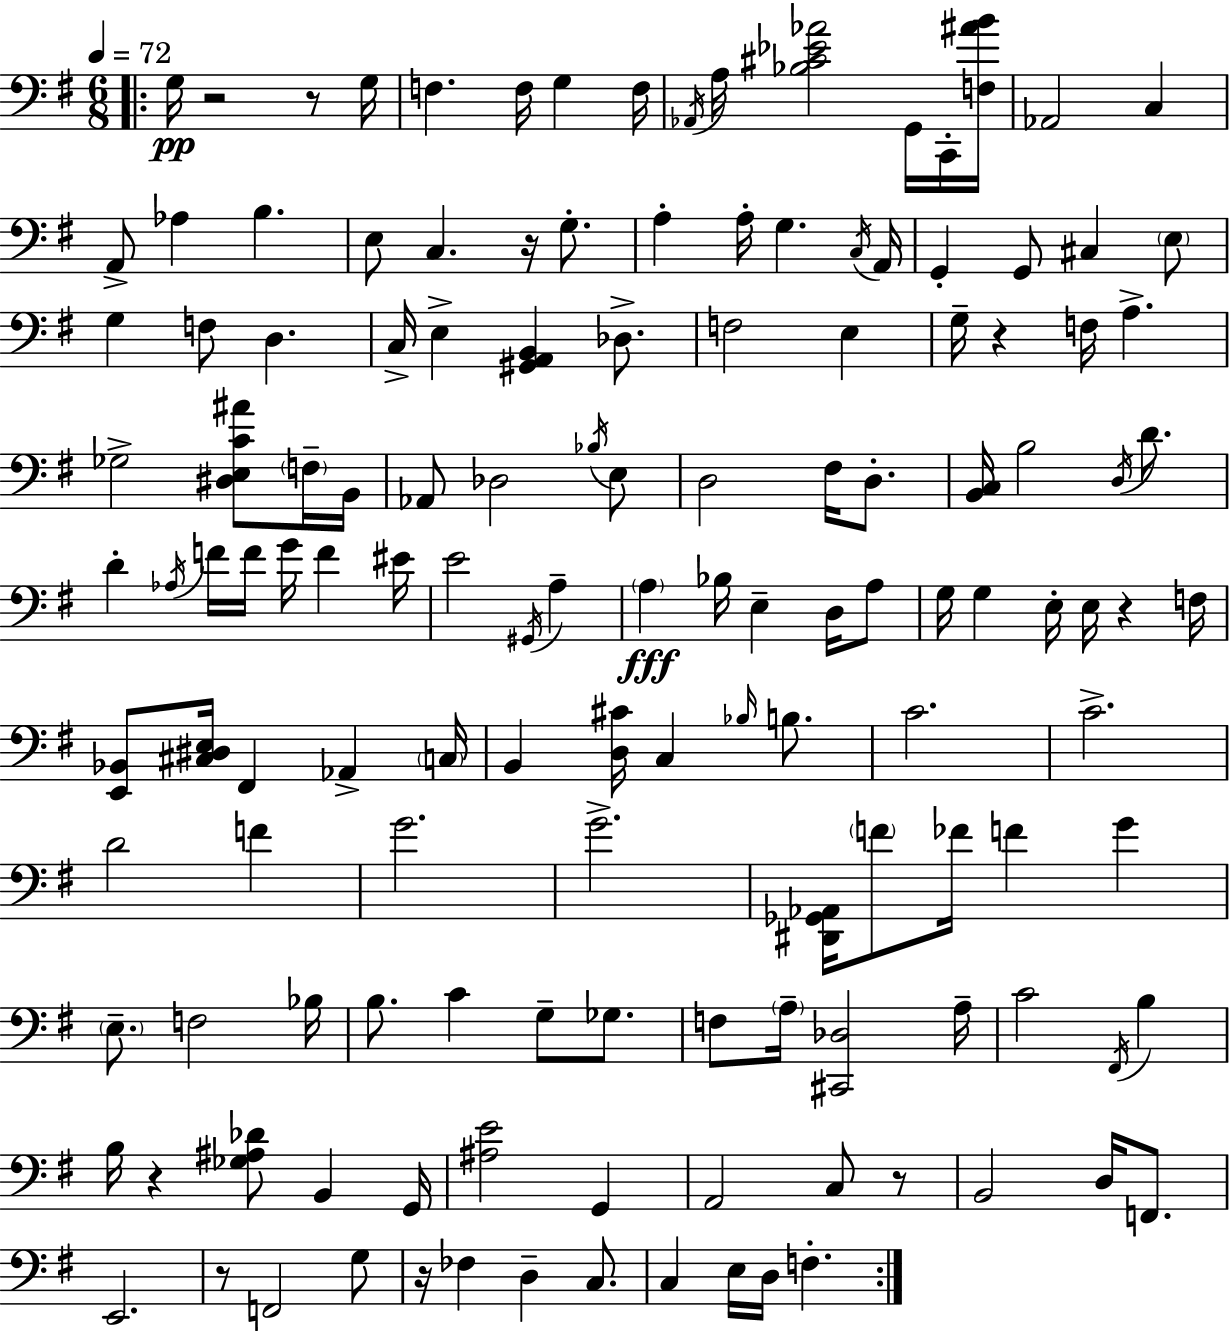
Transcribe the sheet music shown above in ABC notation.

X:1
T:
M:6/8
L:1/8
Q:1/4=72
K:G clef=bass
|: !pp!G,/2 z4 z G,/2 | =F,3 =F,/2 G,2 =F,/2 | {/_A,,/2} =A,/2 [_B,^C_E_A]4 G,,/2 .=C,,/2 [=F,^A=B]/2 | _A,,4 C,2 |
!accent!A,, _A,2 B,3 | E, C,3 z/2 .G,3/2 | .A,2 .A,/2 G,3 {/C,/2} A,,/2 | .G,,2 G,, ^C,2 E, |
G,2 =F, D,3 | !accent!C,/2 !accent!E,2 [^G,,A,,B,,]2 !accent!_D,3/2 | =F,4 E,2 | !tenuto!G,/2 z2 =F,/2 !accent!A,3 |
!accent!_G,4 [^D,E,C^A] !tenuto!=F,/2 B,,/2 | _A,, _D,4 {/_B,/2} E, | D,4 F,/2 .D,3/2 | [B,,C,]/2 B,4 {/D,/2} D3/2 |
.D2 {/_A,/2} =F/2 =F/2 G/2 =F2 ^E/2 | E4 {/^G,,/2} !tenuto!A,2 | !fff!A,2 _B,/2 !tenuto!E,2 D,/2 A, | G,/2 G,2 .E,/2 E,/2 z2 =F,/2 |
[E,,_B,,] [^C,^D,E,]/2 F,,2 !accent!_A,,2 =C,/2 | B,,2 [D,^C]/2 =C,2 {_B,/2} =B,3/2 | C6 | !accent!C6 |
D4 =F2 | G6 | !accent!G6 | [^D,,_G,,_A,,]/2 =F _F/2 =F2 =G2 |
!tenuto!E,3/2 =F,4 _B,/2 | B,3/2 C2 !tenuto!G, _G,3/2 | =F, !tenuto!A,/2 [^C,,_D,]4 !tenuto!A,/2 | C4 {/F,,/2} B,2 |
B,/2 z2 [_G,^A,_D] B,,2 =G,,/2 | [^A,E]4 G,,2 | A,,4 C, z | B,,4 D,/2 =F,,3/2 |
E,,6 | z =F,,4 G, | z/2 _F,2 !tenuto!D,2 C,3/2 | C,2 E,/2 D,/2 .=F,3 :|